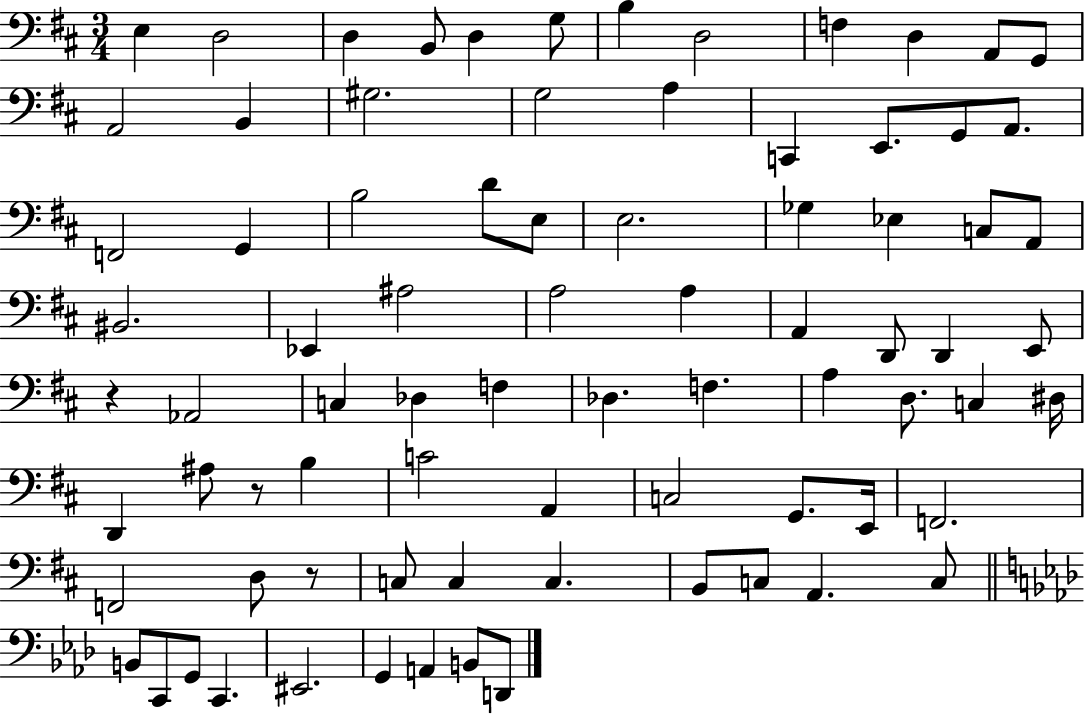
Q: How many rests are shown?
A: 3